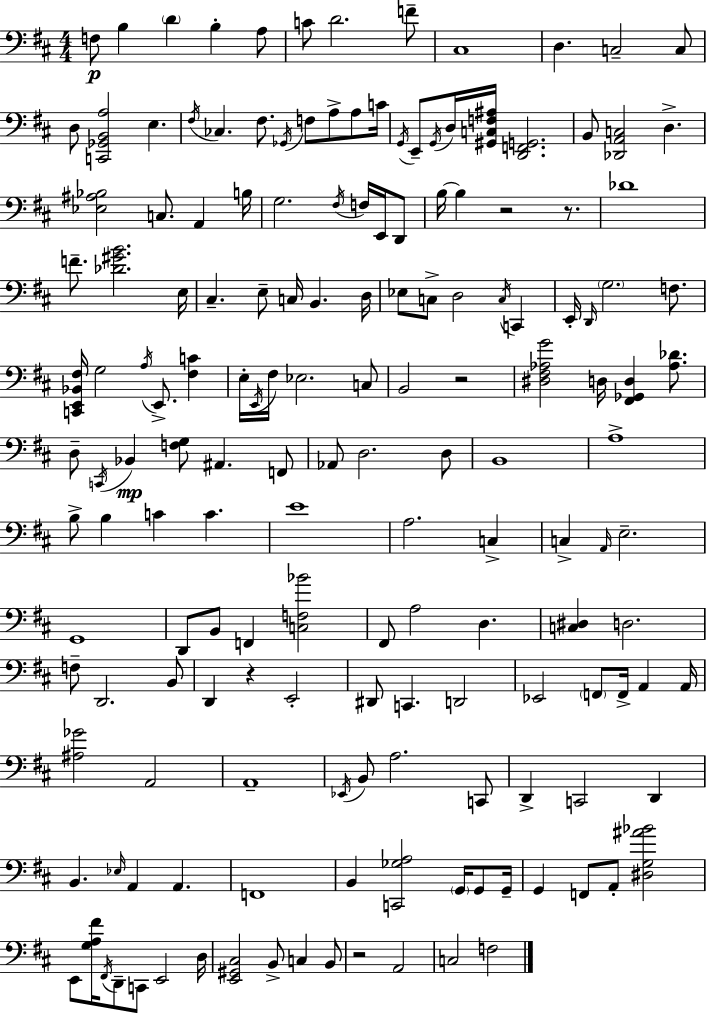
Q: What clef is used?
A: bass